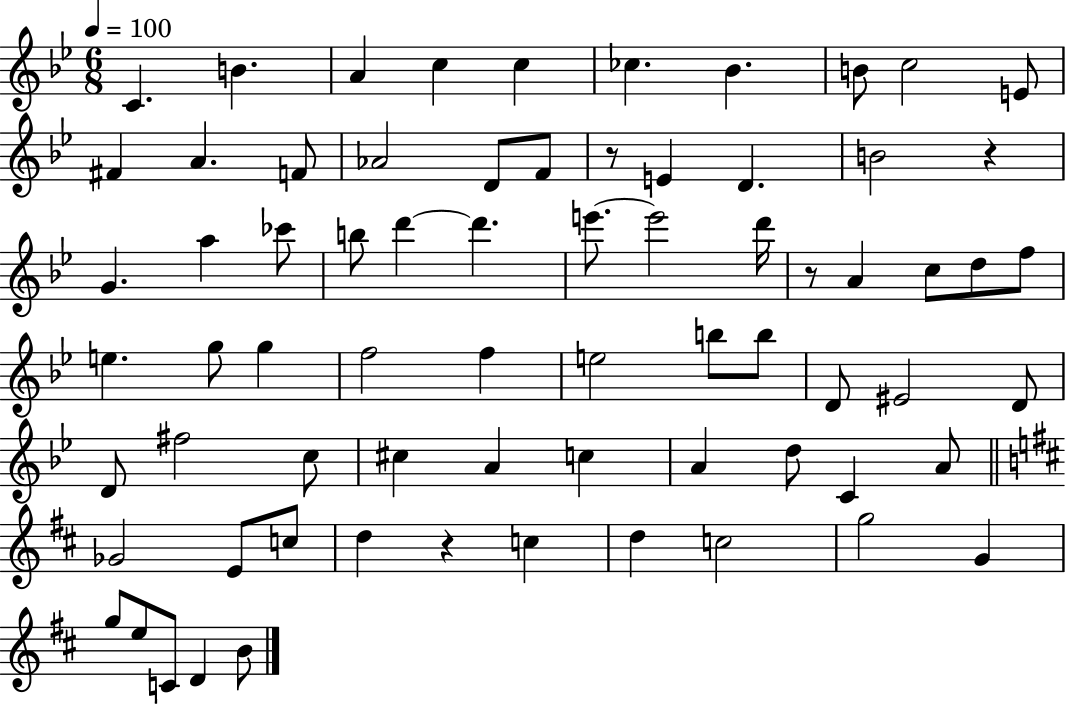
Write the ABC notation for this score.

X:1
T:
M:6/8
L:1/8
Q:1/4=100
K:Bb
C3 =B3 | A2 c2 c2 | _c3 B3 | =B c4 =E |
^F2 A3 =F | _A4 D F | z =E2 D3 | =B4 z2 |
G3 a2 _c' | =b d'2- d'3 | =e'3/2- =e'4 d'/2 | z A2 c d f |
=e3 g g2 | f4 f2 | =e4 =b =b | D ^E4 D |
D ^f4 c | ^c2 A2 =c2 | A2 d C2 A ||
K:D
_G4 E =c | d2 z2 =c2 | d2 =c4 | g4 G2 |
g e =C D2 B |]